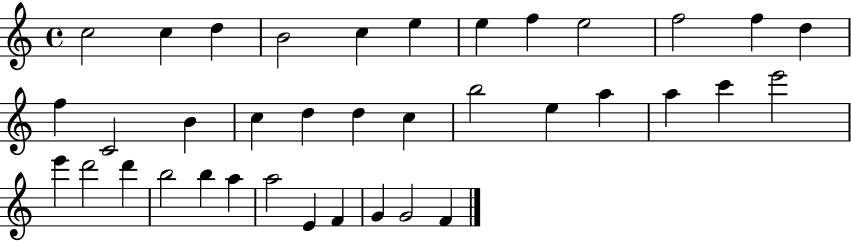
{
  \clef treble
  \time 4/4
  \defaultTimeSignature
  \key c \major
  c''2 c''4 d''4 | b'2 c''4 e''4 | e''4 f''4 e''2 | f''2 f''4 d''4 | \break f''4 c'2 b'4 | c''4 d''4 d''4 c''4 | b''2 e''4 a''4 | a''4 c'''4 e'''2 | \break e'''4 d'''2 d'''4 | b''2 b''4 a''4 | a''2 e'4 f'4 | g'4 g'2 f'4 | \break \bar "|."
}